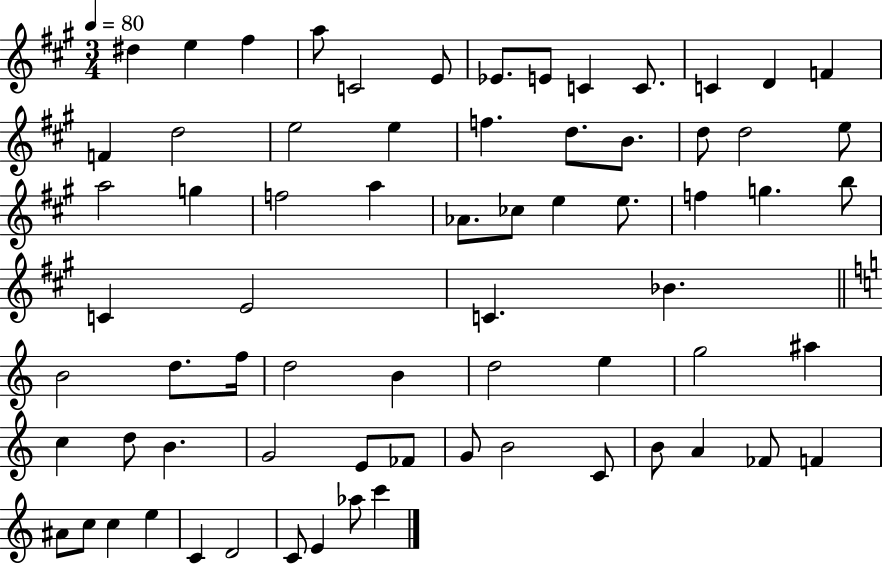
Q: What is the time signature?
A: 3/4